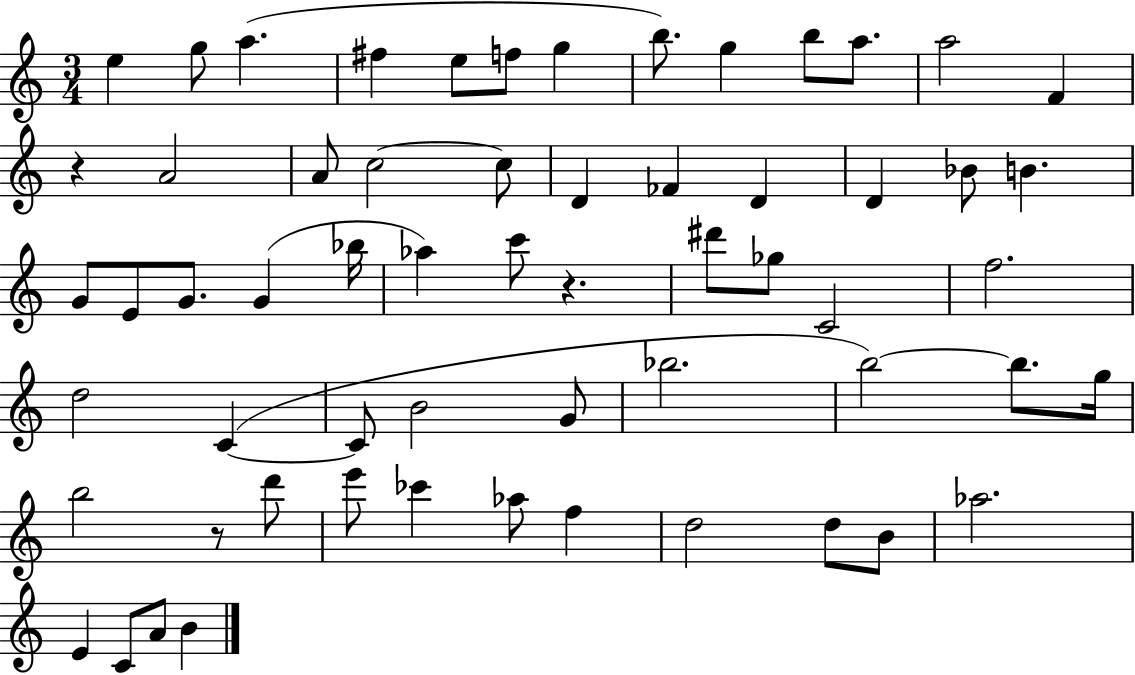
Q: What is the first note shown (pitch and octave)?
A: E5